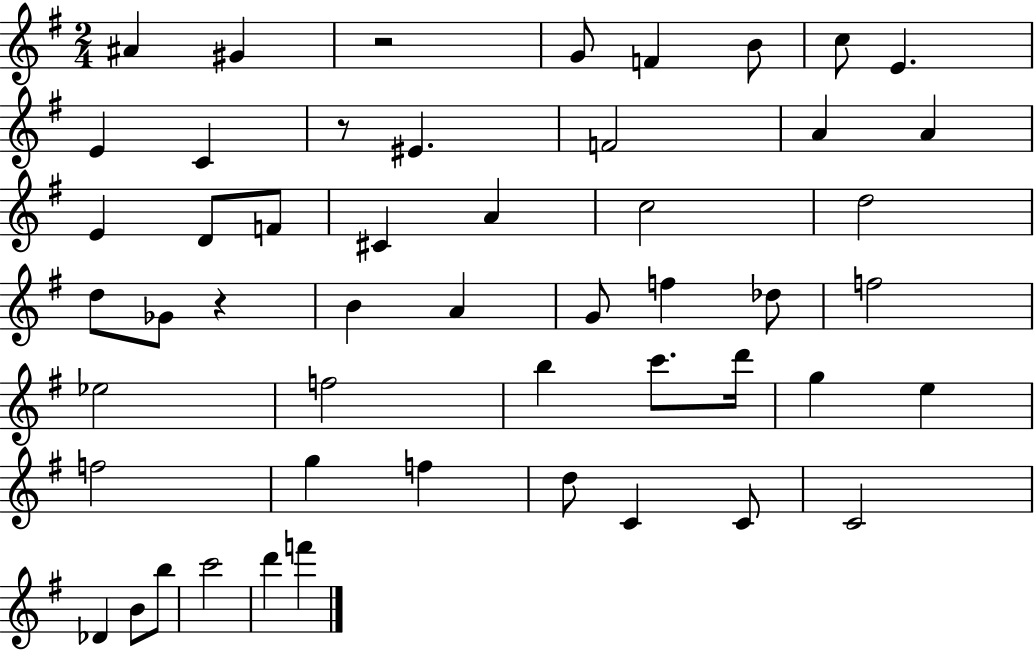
{
  \clef treble
  \numericTimeSignature
  \time 2/4
  \key g \major
  ais'4 gis'4 | r2 | g'8 f'4 b'8 | c''8 e'4. | \break e'4 c'4 | r8 eis'4. | f'2 | a'4 a'4 | \break e'4 d'8 f'8 | cis'4 a'4 | c''2 | d''2 | \break d''8 ges'8 r4 | b'4 a'4 | g'8 f''4 des''8 | f''2 | \break ees''2 | f''2 | b''4 c'''8. d'''16 | g''4 e''4 | \break f''2 | g''4 f''4 | d''8 c'4 c'8 | c'2 | \break des'4 b'8 b''8 | c'''2 | d'''4 f'''4 | \bar "|."
}